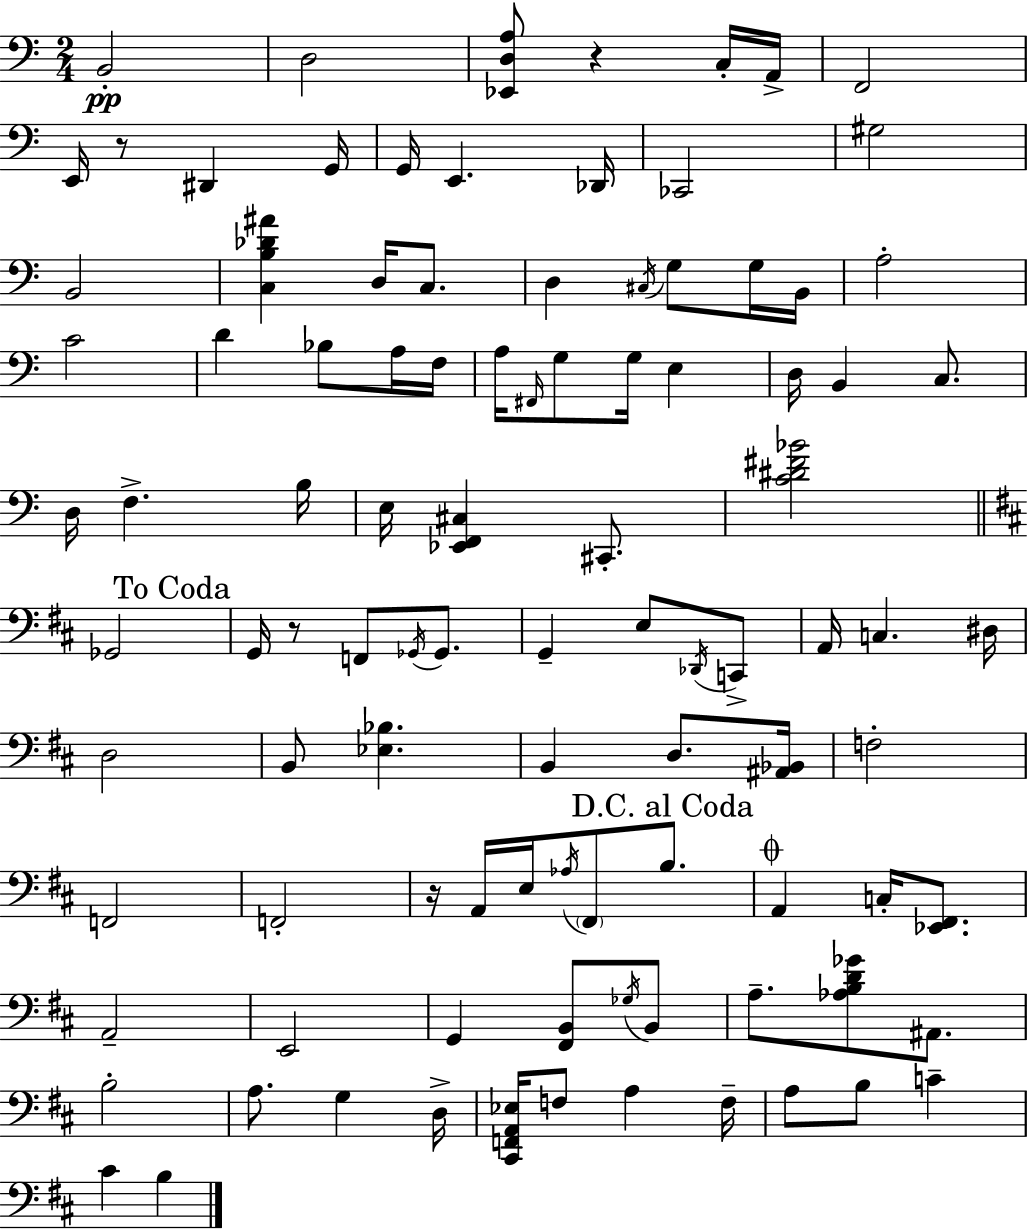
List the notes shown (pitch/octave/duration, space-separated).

B2/h D3/h [Eb2,D3,A3]/e R/q C3/s A2/s F2/h E2/s R/e D#2/q G2/s G2/s E2/q. Db2/s Cb2/h G#3/h B2/h [C3,B3,Db4,A#4]/q D3/s C3/e. D3/q {C#3/s} G3/e G3/s B2/s A3/h C4/h D4/q Bb3/e A3/s F3/s A3/s {F#2/s} G3/e G3/s E3/q D3/s B2/q C3/e. D3/s F3/q. B3/s E3/s [Eb2,F2,C#3]/q C#2/e. [C4,D#4,F#4,Bb4]/h Gb2/h G2/s R/e F2/e {Gb2/s} Gb2/e. G2/q E3/e {Db2/s} C2/e A2/s C3/q. D#3/s D3/h B2/e [Eb3,Bb3]/q. B2/q D3/e. [A#2,Bb2]/s F3/h F2/h F2/h R/s A2/s E3/s {Ab3/s} F#2/e B3/e. A2/q C3/s [Eb2,F#2]/e. A2/h E2/h G2/q [F#2,B2]/e {Gb3/s} B2/e A3/e. [Ab3,B3,D4,Gb4]/e A#2/e. B3/h A3/e. G3/q D3/s [C#2,F2,A2,Eb3]/s F3/e A3/q F3/s A3/e B3/e C4/q C#4/q B3/q